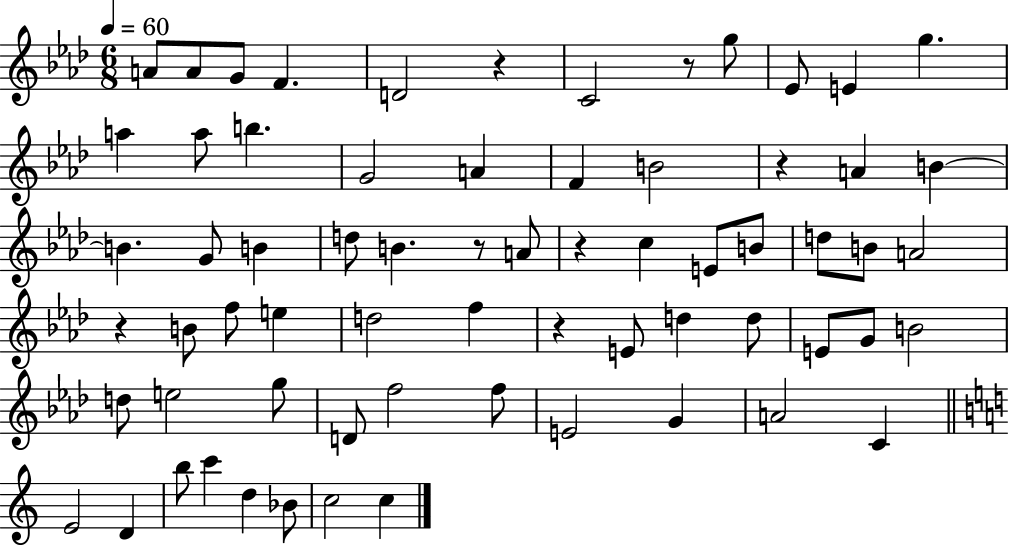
{
  \clef treble
  \numericTimeSignature
  \time 6/8
  \key aes \major
  \tempo 4 = 60
  a'8 a'8 g'8 f'4. | d'2 r4 | c'2 r8 g''8 | ees'8 e'4 g''4. | \break a''4 a''8 b''4. | g'2 a'4 | f'4 b'2 | r4 a'4 b'4~ | \break b'4. g'8 b'4 | d''8 b'4. r8 a'8 | r4 c''4 e'8 b'8 | d''8 b'8 a'2 | \break r4 b'8 f''8 e''4 | d''2 f''4 | r4 e'8 d''4 d''8 | e'8 g'8 b'2 | \break d''8 e''2 g''8 | d'8 f''2 f''8 | e'2 g'4 | a'2 c'4 | \break \bar "||" \break \key a \minor e'2 d'4 | b''8 c'''4 d''4 bes'8 | c''2 c''4 | \bar "|."
}